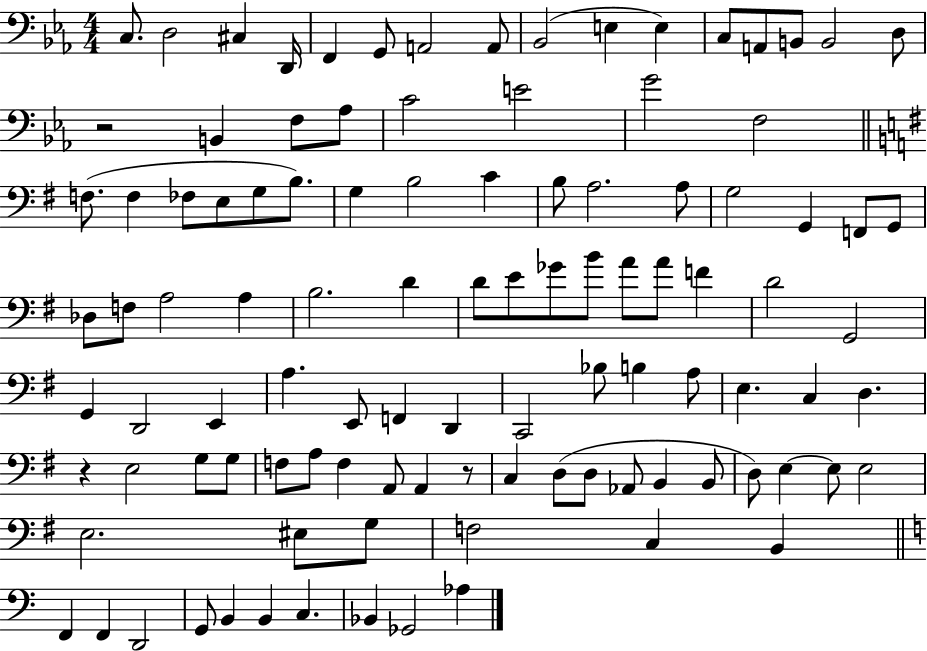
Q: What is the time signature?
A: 4/4